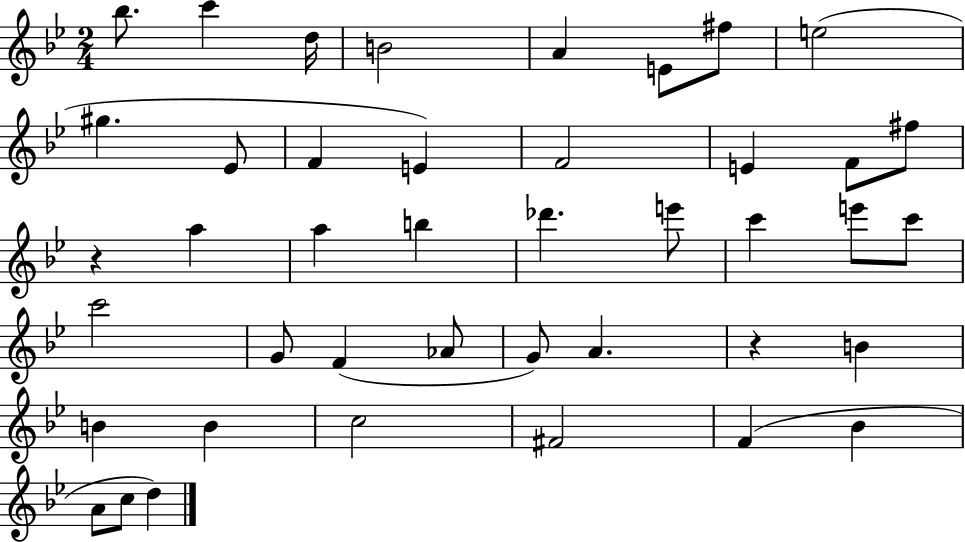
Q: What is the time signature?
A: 2/4